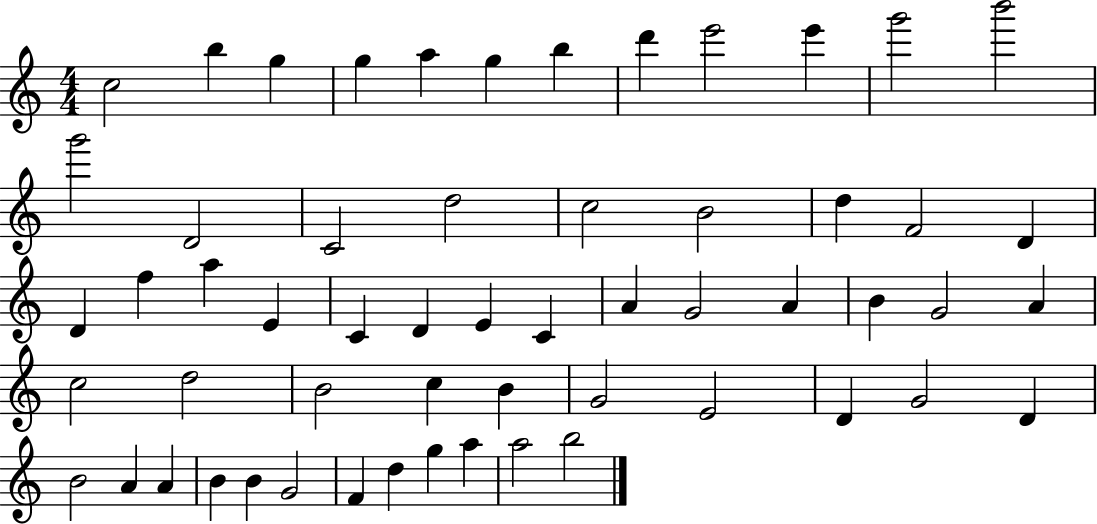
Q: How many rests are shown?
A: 0